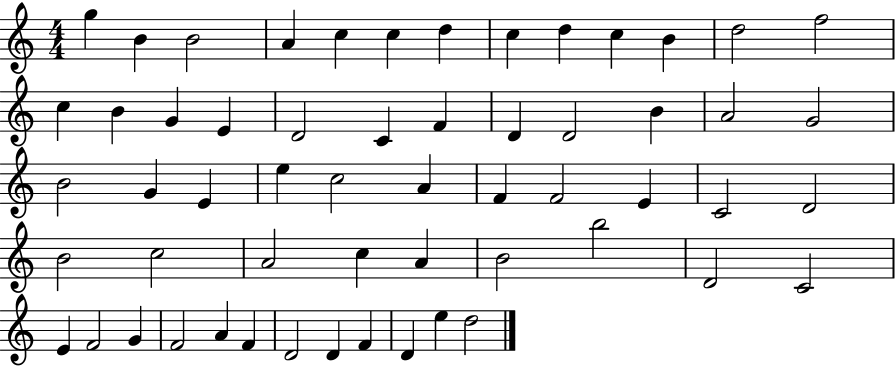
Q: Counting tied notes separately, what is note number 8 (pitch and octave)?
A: C5